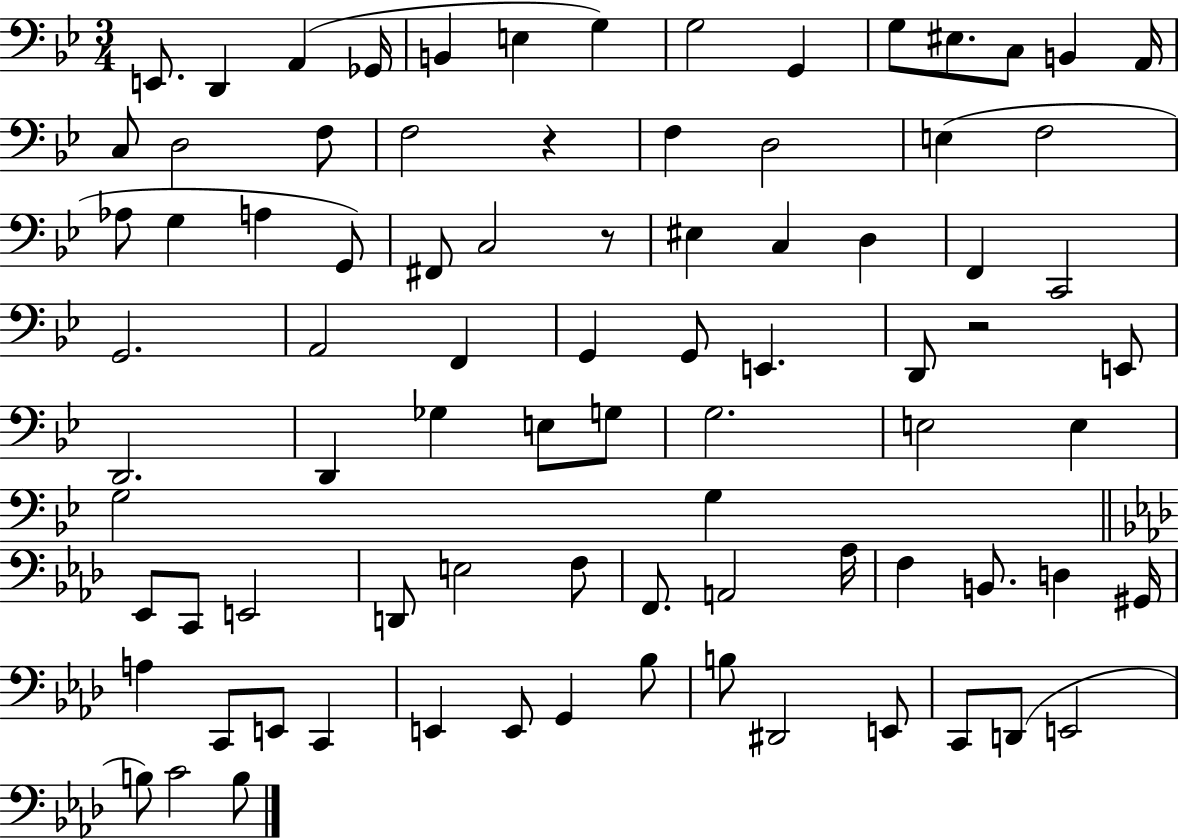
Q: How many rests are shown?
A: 3